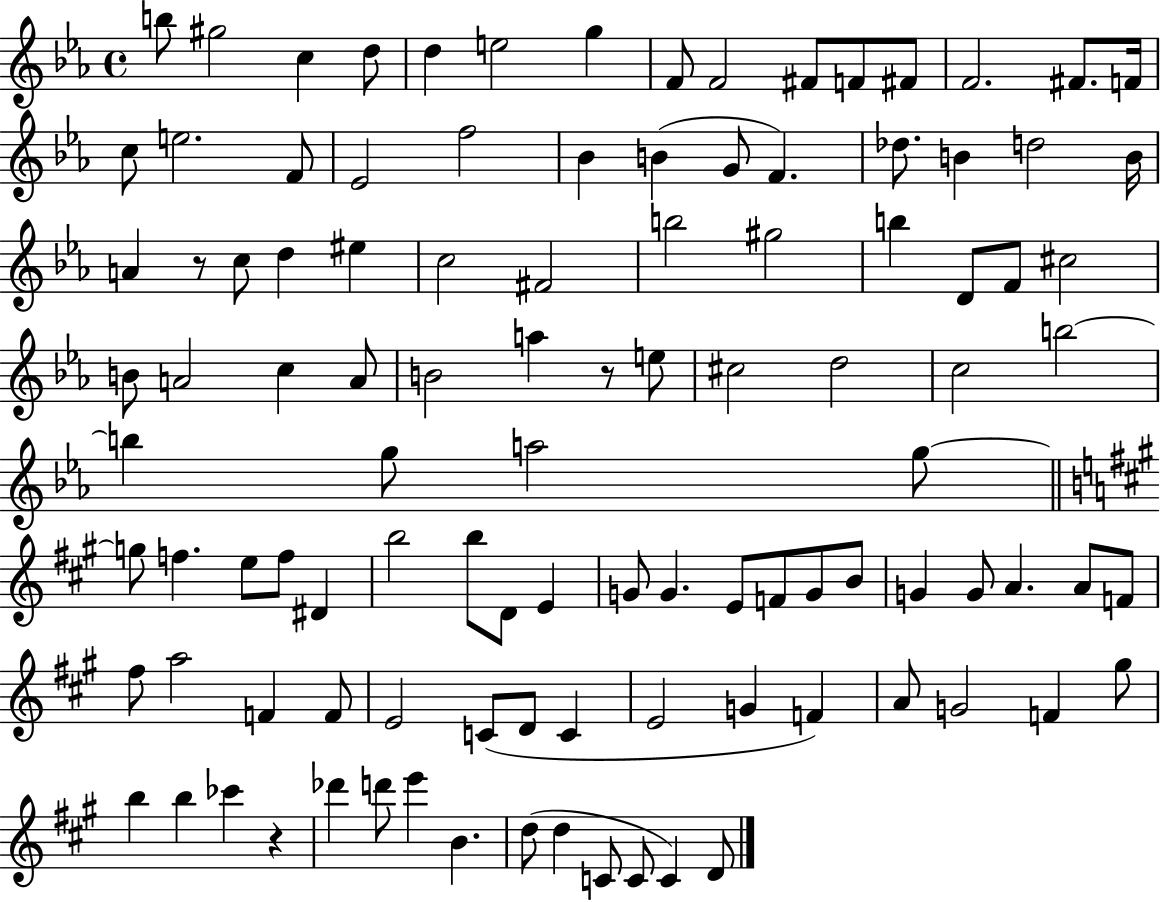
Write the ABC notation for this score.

X:1
T:
M:C
L:1/8
K:Eb
=b ^g4 c2 d | d2 =e4 g2 | F F4 ^F =F ^F | F6 ^F3/2 =F/2 |
c =e6 F | E4 f4 | B2 (=B2 G F3) | _d3/2 =B2 =d4 =B/2 |
=A2 z c d2 ^e2 | c4 ^F4 | =b4 ^g4 | =b2 D F ^c4 |
=B =A4 c2 =A | =B4 =a2 z =e | ^c4 d4 | c4 =b4- |
=b2 g =a4 g- ||
K:A
=g =f3 e =f ^D2 | b4 b D E2 | =G =G3 E =F =G B | =G2 =G A3 A =F |
f a4 =F2 =F | E4 (=C D =C2 | E4 =G2 =F2) | A =G4 =F2 ^g |
b2 b2 _c'2 z2 | _d'2 =d' e'2 B3 | (d d2 =C =C =C2) D |]